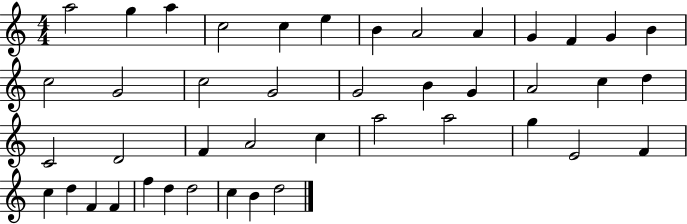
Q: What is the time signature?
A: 4/4